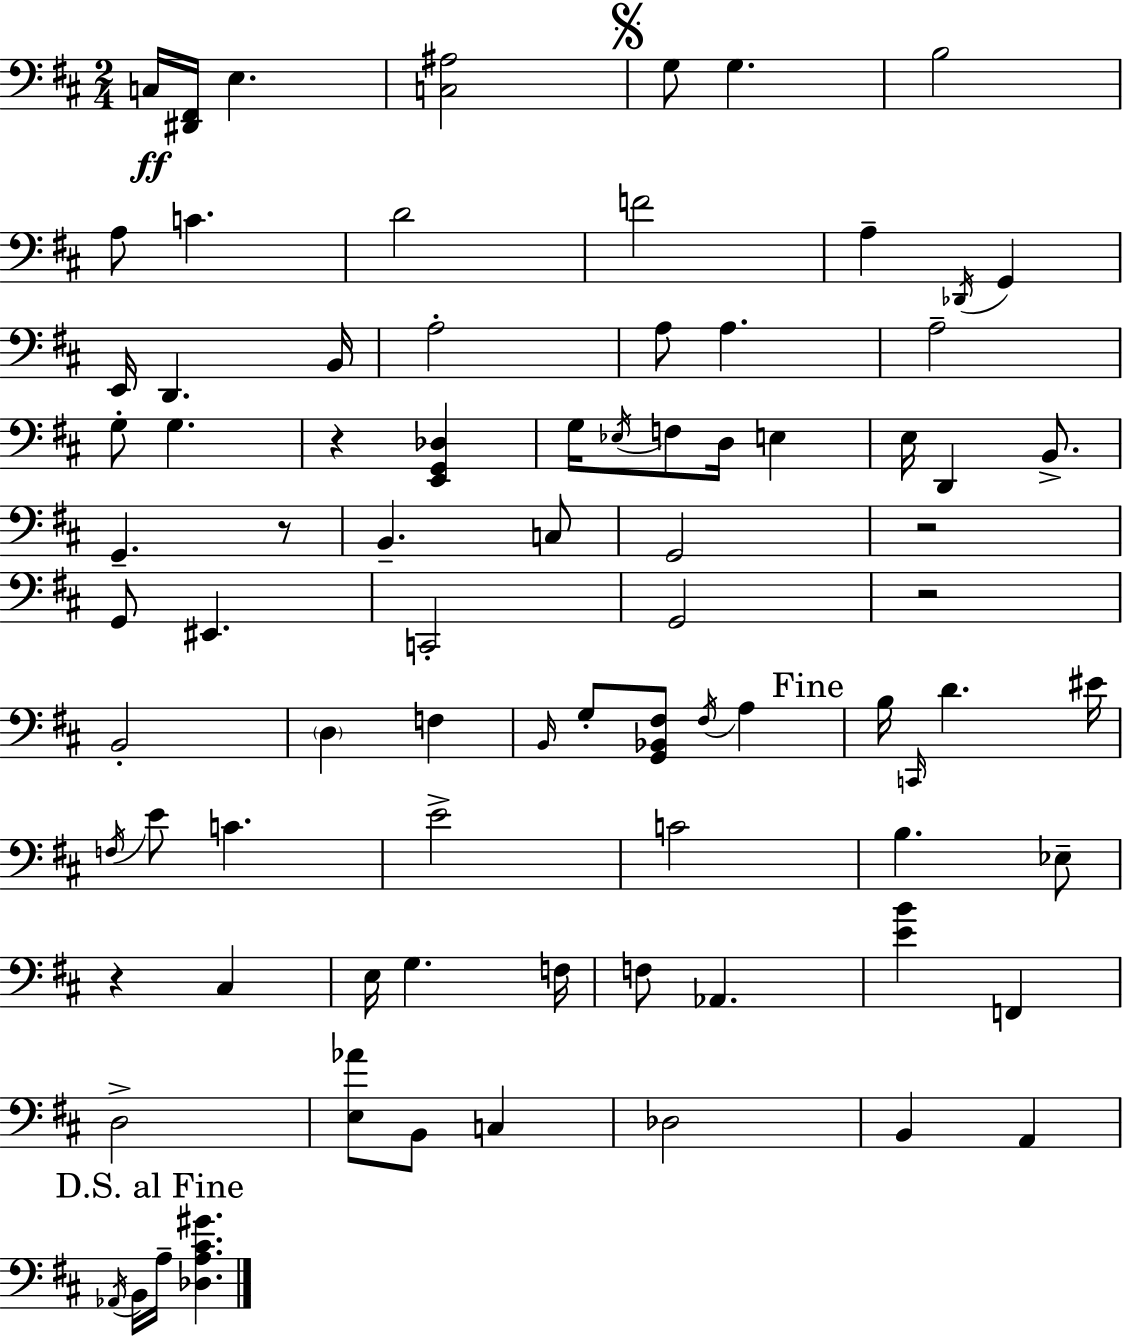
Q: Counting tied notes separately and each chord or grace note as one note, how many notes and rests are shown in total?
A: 83